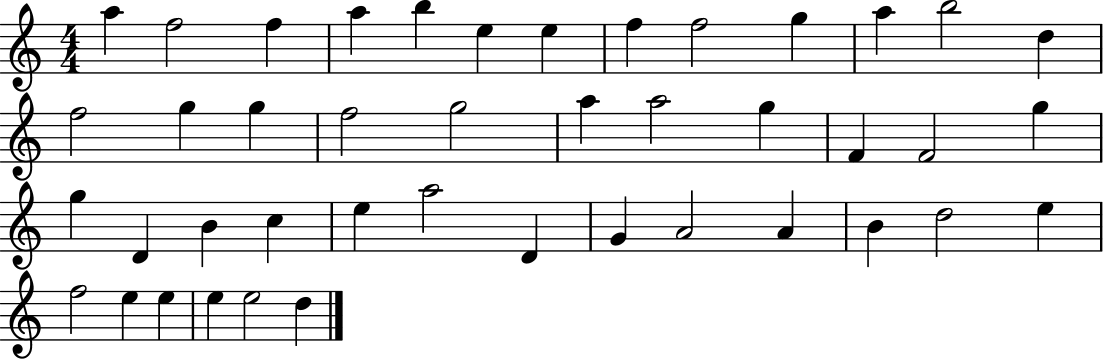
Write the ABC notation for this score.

X:1
T:
M:4/4
L:1/8
K:C
a2 f4 f2 | a2 b2 e2 e2 | f2 f4 g2 | a2 b4 d2 |
f4 g2 g2 | f4 g4 | a2 a4 g2 | F2 F4 g2 |
g2 D2 B2 c2 | e2 a4 D2 | G2 A4 A2 | B2 d4 e2 |
f4 e2 e2 | e2 e4 d2 |]